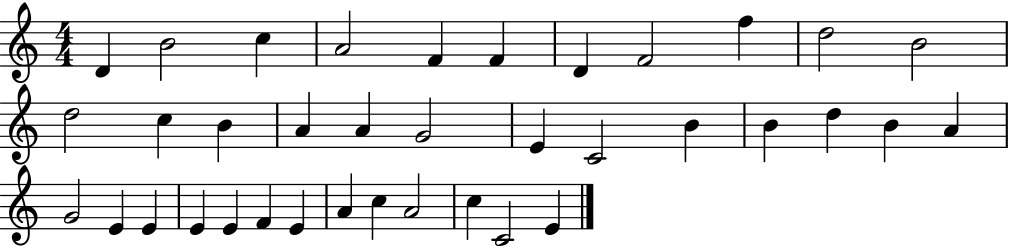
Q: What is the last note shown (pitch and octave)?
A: E4